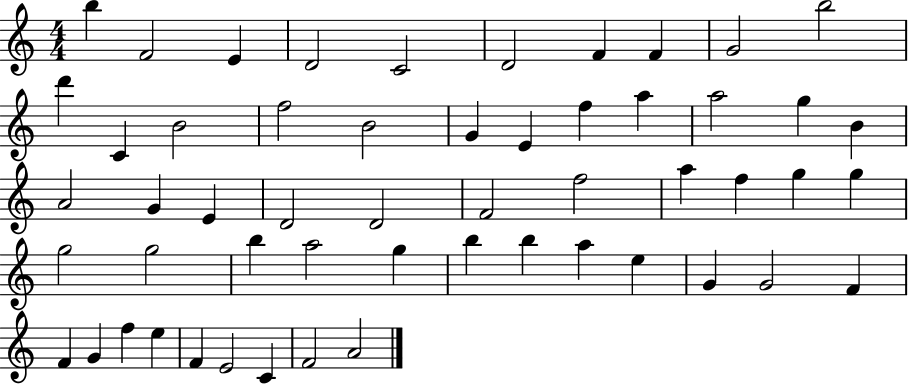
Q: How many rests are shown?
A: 0